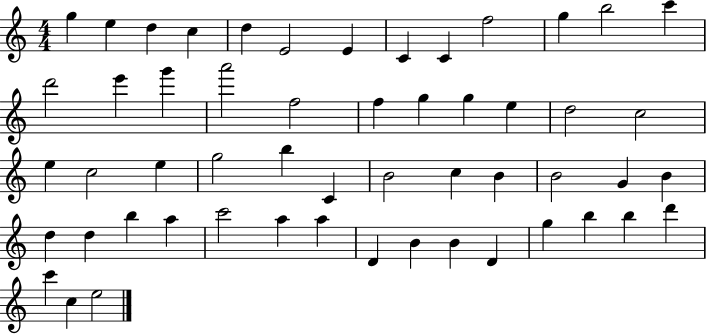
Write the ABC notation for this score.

X:1
T:
M:4/4
L:1/8
K:C
g2 e2 d2 c2 | d2 E4 E2 | C2 C2 f4 | g2 b4 c'2 |
d'4 e'2 g'2 | a'4 f4 | f2 g2 g2 e2 | d4 c4 |
e2 c4 e2 | g4 b2 C2 | B4 c2 B2 | B4 G2 B2 |
d2 d2 b2 a2 | c'4 a2 a2 | D2 B2 B2 D2 | g2 b2 b2 d'2 |
c'2 c2 e4 |]